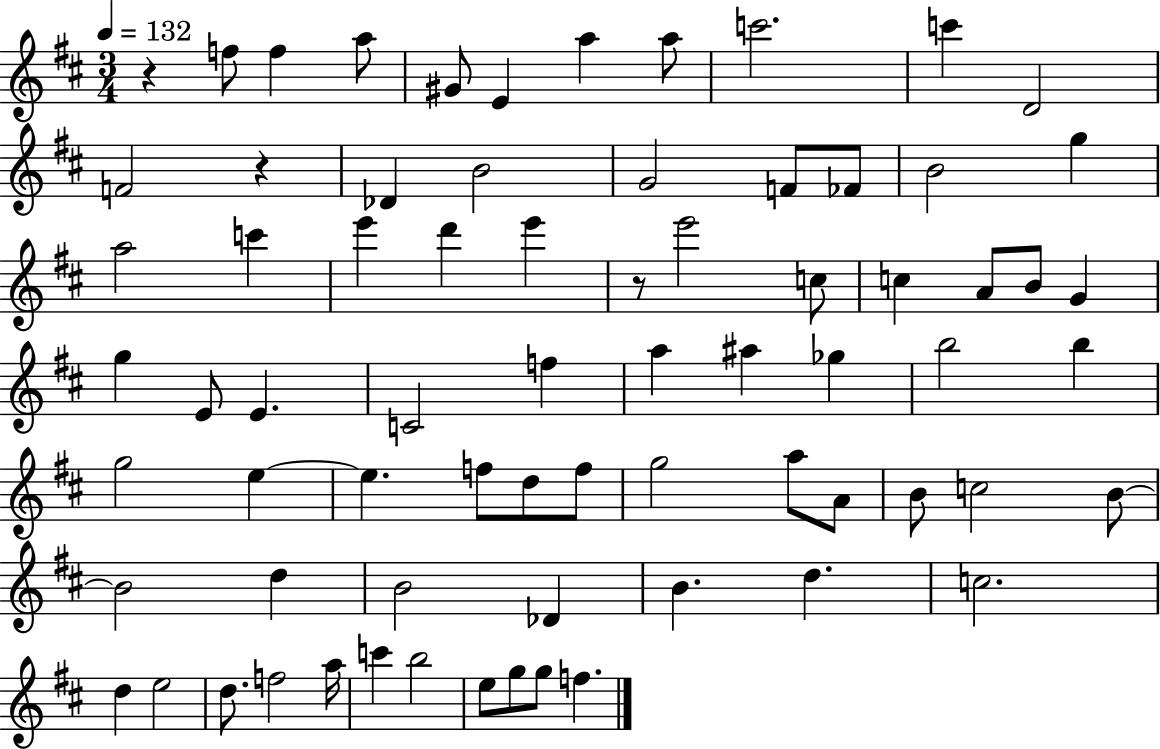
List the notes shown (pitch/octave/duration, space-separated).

R/q F5/e F5/q A5/e G#4/e E4/q A5/q A5/e C6/h. C6/q D4/h F4/h R/q Db4/q B4/h G4/h F4/e Fb4/e B4/h G5/q A5/h C6/q E6/q D6/q E6/q R/e E6/h C5/e C5/q A4/e B4/e G4/q G5/q E4/e E4/q. C4/h F5/q A5/q A#5/q Gb5/q B5/h B5/q G5/h E5/q E5/q. F5/e D5/e F5/e G5/h A5/e A4/e B4/e C5/h B4/e B4/h D5/q B4/h Db4/q B4/q. D5/q. C5/h. D5/q E5/h D5/e. F5/h A5/s C6/q B5/h E5/e G5/e G5/e F5/q.